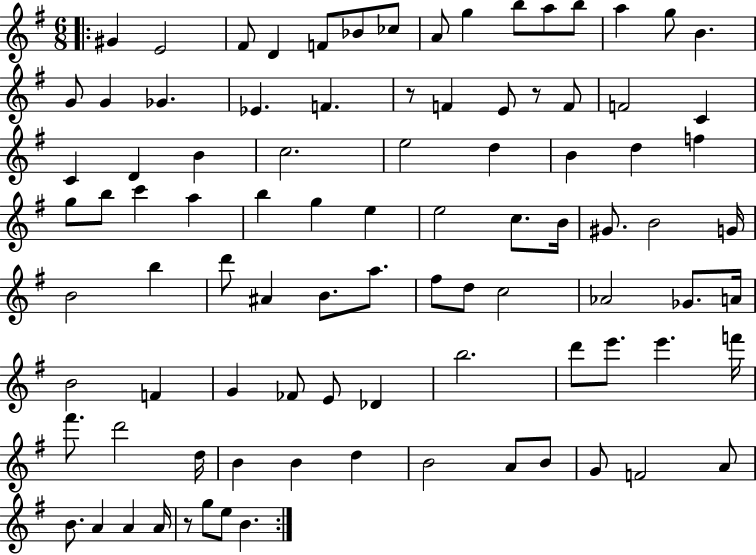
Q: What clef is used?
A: treble